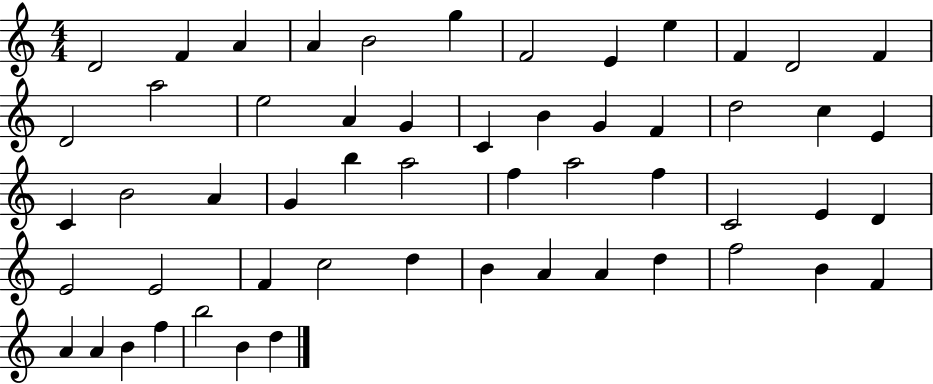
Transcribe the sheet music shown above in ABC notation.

X:1
T:
M:4/4
L:1/8
K:C
D4 F2 A2 | A2 B4 g2 | F4 E2 e2 | F2 D4 F2 |
D4 a4 | e4 A2 G2 | C2 B2 G2 F2 | d4 c2 E2 |
C2 B4 A2 | G2 b2 a4 | f2 a4 f2 | C4 E2 D2 |
E4 E4 | F2 c4 d2 | B2 A2 A2 d2 | f4 B2 F2 |
A2 A2 B2 f2 | b4 B2 d2 |]